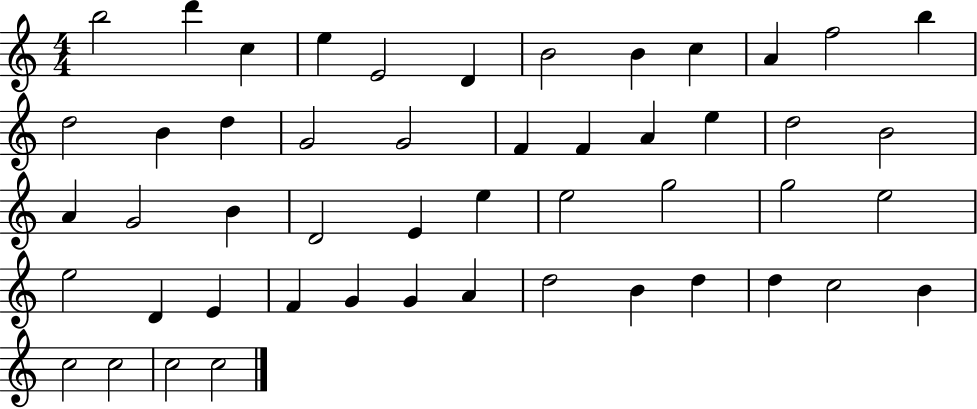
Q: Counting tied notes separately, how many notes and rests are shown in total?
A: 50